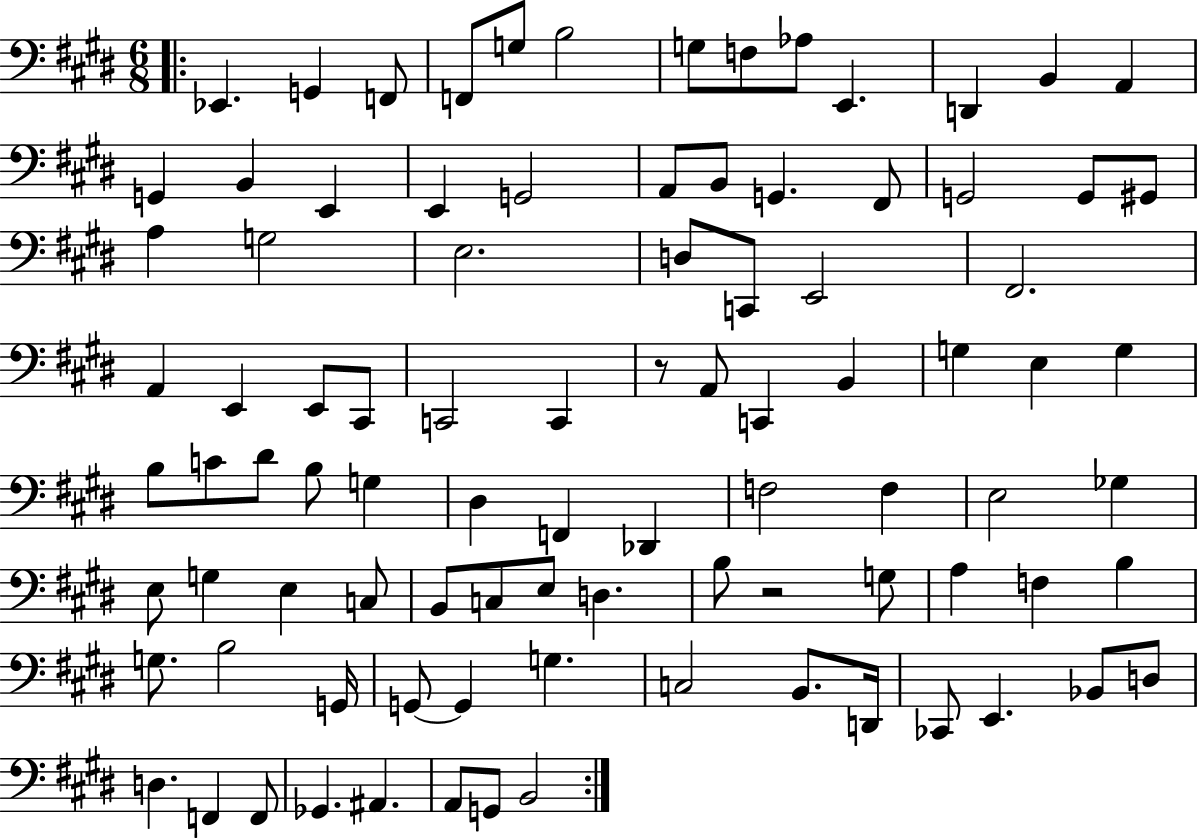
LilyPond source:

{
  \clef bass
  \numericTimeSignature
  \time 6/8
  \key e \major
  \repeat volta 2 { \bar ".|:" ees,4. g,4 f,8 | f,8 g8 b2 | g8 f8 aes8 e,4. | d,4 b,4 a,4 | \break g,4 b,4 e,4 | e,4 g,2 | a,8 b,8 g,4. fis,8 | g,2 g,8 gis,8 | \break a4 g2 | e2. | d8 c,8 e,2 | fis,2. | \break a,4 e,4 e,8 cis,8 | c,2 c,4 | r8 a,8 c,4 b,4 | g4 e4 g4 | \break b8 c'8 dis'8 b8 g4 | dis4 f,4 des,4 | f2 f4 | e2 ges4 | \break e8 g4 e4 c8 | b,8 c8 e8 d4. | b8 r2 g8 | a4 f4 b4 | \break g8. b2 g,16 | g,8~ g,4 g4. | c2 b,8. d,16 | ces,8 e,4. bes,8 d8 | \break d4. f,4 f,8 | ges,4. ais,4. | a,8 g,8 b,2 | }
}